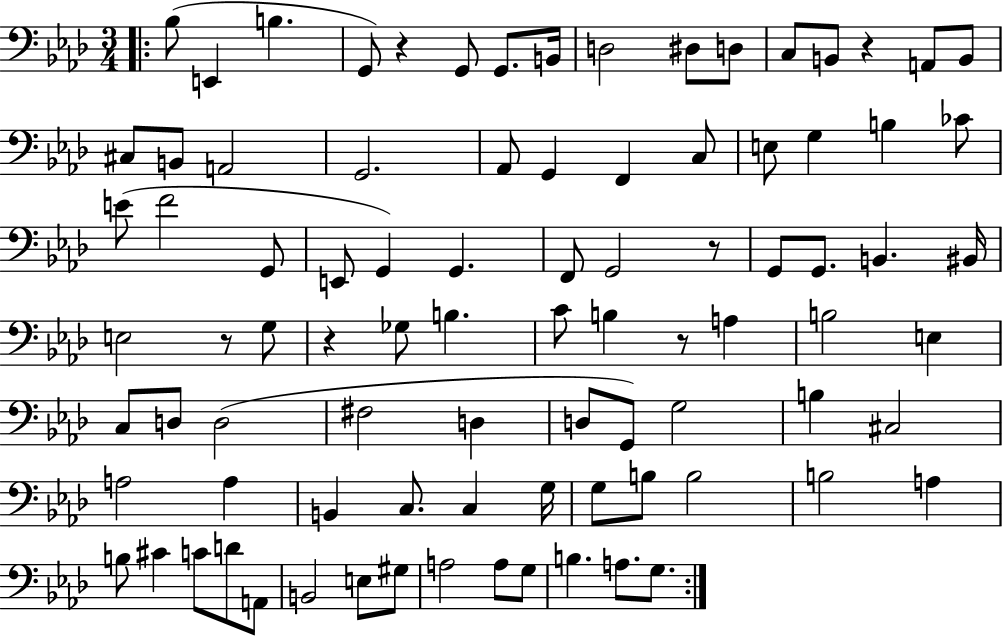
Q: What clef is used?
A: bass